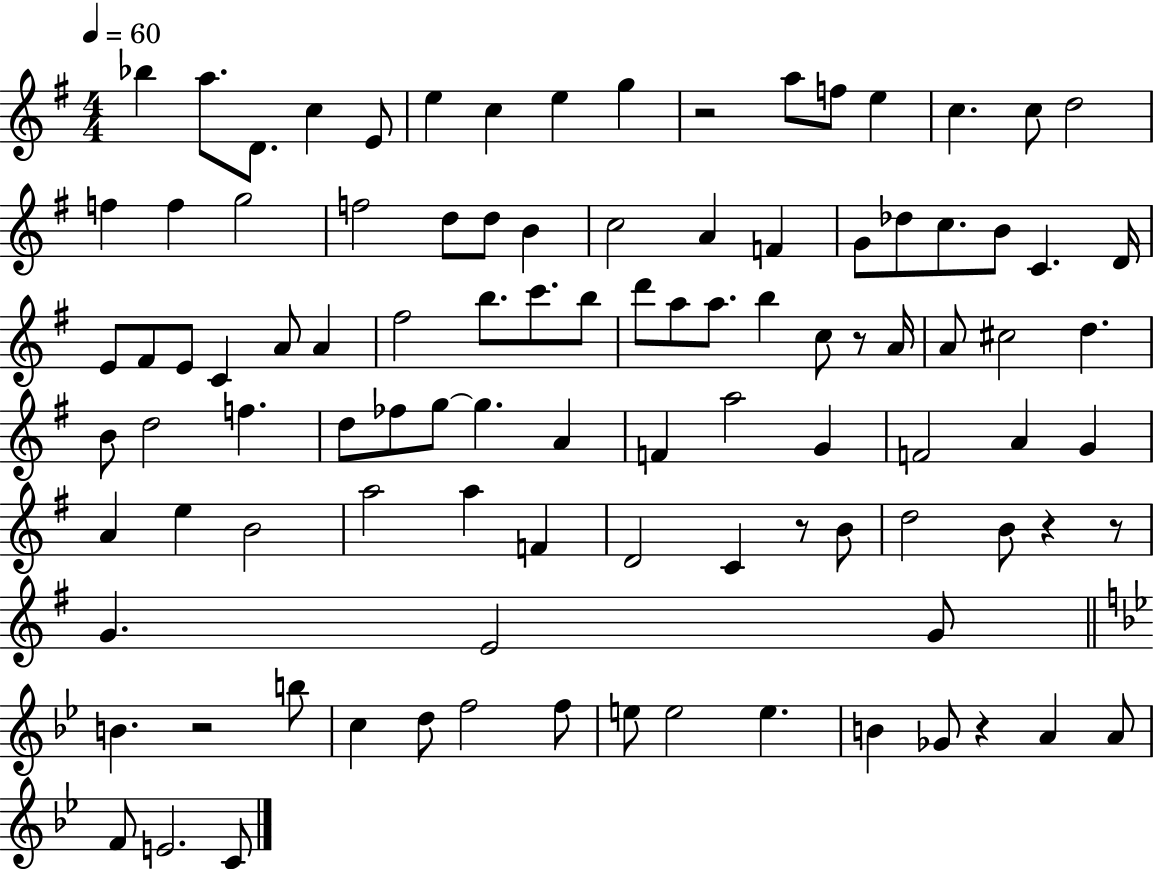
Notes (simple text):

Bb5/q A5/e. D4/e. C5/q E4/e E5/q C5/q E5/q G5/q R/h A5/e F5/e E5/q C5/q. C5/e D5/h F5/q F5/q G5/h F5/h D5/e D5/e B4/q C5/h A4/q F4/q G4/e Db5/e C5/e. B4/e C4/q. D4/s E4/e F#4/e E4/e C4/q A4/e A4/q F#5/h B5/e. C6/e. B5/e D6/e A5/e A5/e. B5/q C5/e R/e A4/s A4/e C#5/h D5/q. B4/e D5/h F5/q. D5/e Fb5/e G5/e G5/q. A4/q F4/q A5/h G4/q F4/h A4/q G4/q A4/q E5/q B4/h A5/h A5/q F4/q D4/h C4/q R/e B4/e D5/h B4/e R/q R/e G4/q. E4/h G4/e B4/q. R/h B5/e C5/q D5/e F5/h F5/e E5/e E5/h E5/q. B4/q Gb4/e R/q A4/q A4/e F4/e E4/h. C4/e